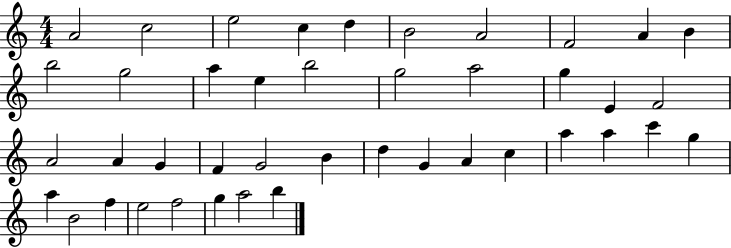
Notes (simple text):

A4/h C5/h E5/h C5/q D5/q B4/h A4/h F4/h A4/q B4/q B5/h G5/h A5/q E5/q B5/h G5/h A5/h G5/q E4/q F4/h A4/h A4/q G4/q F4/q G4/h B4/q D5/q G4/q A4/q C5/q A5/q A5/q C6/q G5/q A5/q B4/h F5/q E5/h F5/h G5/q A5/h B5/q